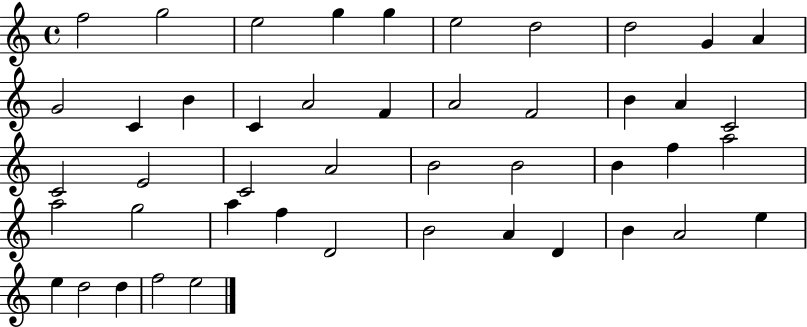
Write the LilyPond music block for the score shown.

{
  \clef treble
  \time 4/4
  \defaultTimeSignature
  \key c \major
  f''2 g''2 | e''2 g''4 g''4 | e''2 d''2 | d''2 g'4 a'4 | \break g'2 c'4 b'4 | c'4 a'2 f'4 | a'2 f'2 | b'4 a'4 c'2 | \break c'2 e'2 | c'2 a'2 | b'2 b'2 | b'4 f''4 a''2 | \break a''2 g''2 | a''4 f''4 d'2 | b'2 a'4 d'4 | b'4 a'2 e''4 | \break e''4 d''2 d''4 | f''2 e''2 | \bar "|."
}